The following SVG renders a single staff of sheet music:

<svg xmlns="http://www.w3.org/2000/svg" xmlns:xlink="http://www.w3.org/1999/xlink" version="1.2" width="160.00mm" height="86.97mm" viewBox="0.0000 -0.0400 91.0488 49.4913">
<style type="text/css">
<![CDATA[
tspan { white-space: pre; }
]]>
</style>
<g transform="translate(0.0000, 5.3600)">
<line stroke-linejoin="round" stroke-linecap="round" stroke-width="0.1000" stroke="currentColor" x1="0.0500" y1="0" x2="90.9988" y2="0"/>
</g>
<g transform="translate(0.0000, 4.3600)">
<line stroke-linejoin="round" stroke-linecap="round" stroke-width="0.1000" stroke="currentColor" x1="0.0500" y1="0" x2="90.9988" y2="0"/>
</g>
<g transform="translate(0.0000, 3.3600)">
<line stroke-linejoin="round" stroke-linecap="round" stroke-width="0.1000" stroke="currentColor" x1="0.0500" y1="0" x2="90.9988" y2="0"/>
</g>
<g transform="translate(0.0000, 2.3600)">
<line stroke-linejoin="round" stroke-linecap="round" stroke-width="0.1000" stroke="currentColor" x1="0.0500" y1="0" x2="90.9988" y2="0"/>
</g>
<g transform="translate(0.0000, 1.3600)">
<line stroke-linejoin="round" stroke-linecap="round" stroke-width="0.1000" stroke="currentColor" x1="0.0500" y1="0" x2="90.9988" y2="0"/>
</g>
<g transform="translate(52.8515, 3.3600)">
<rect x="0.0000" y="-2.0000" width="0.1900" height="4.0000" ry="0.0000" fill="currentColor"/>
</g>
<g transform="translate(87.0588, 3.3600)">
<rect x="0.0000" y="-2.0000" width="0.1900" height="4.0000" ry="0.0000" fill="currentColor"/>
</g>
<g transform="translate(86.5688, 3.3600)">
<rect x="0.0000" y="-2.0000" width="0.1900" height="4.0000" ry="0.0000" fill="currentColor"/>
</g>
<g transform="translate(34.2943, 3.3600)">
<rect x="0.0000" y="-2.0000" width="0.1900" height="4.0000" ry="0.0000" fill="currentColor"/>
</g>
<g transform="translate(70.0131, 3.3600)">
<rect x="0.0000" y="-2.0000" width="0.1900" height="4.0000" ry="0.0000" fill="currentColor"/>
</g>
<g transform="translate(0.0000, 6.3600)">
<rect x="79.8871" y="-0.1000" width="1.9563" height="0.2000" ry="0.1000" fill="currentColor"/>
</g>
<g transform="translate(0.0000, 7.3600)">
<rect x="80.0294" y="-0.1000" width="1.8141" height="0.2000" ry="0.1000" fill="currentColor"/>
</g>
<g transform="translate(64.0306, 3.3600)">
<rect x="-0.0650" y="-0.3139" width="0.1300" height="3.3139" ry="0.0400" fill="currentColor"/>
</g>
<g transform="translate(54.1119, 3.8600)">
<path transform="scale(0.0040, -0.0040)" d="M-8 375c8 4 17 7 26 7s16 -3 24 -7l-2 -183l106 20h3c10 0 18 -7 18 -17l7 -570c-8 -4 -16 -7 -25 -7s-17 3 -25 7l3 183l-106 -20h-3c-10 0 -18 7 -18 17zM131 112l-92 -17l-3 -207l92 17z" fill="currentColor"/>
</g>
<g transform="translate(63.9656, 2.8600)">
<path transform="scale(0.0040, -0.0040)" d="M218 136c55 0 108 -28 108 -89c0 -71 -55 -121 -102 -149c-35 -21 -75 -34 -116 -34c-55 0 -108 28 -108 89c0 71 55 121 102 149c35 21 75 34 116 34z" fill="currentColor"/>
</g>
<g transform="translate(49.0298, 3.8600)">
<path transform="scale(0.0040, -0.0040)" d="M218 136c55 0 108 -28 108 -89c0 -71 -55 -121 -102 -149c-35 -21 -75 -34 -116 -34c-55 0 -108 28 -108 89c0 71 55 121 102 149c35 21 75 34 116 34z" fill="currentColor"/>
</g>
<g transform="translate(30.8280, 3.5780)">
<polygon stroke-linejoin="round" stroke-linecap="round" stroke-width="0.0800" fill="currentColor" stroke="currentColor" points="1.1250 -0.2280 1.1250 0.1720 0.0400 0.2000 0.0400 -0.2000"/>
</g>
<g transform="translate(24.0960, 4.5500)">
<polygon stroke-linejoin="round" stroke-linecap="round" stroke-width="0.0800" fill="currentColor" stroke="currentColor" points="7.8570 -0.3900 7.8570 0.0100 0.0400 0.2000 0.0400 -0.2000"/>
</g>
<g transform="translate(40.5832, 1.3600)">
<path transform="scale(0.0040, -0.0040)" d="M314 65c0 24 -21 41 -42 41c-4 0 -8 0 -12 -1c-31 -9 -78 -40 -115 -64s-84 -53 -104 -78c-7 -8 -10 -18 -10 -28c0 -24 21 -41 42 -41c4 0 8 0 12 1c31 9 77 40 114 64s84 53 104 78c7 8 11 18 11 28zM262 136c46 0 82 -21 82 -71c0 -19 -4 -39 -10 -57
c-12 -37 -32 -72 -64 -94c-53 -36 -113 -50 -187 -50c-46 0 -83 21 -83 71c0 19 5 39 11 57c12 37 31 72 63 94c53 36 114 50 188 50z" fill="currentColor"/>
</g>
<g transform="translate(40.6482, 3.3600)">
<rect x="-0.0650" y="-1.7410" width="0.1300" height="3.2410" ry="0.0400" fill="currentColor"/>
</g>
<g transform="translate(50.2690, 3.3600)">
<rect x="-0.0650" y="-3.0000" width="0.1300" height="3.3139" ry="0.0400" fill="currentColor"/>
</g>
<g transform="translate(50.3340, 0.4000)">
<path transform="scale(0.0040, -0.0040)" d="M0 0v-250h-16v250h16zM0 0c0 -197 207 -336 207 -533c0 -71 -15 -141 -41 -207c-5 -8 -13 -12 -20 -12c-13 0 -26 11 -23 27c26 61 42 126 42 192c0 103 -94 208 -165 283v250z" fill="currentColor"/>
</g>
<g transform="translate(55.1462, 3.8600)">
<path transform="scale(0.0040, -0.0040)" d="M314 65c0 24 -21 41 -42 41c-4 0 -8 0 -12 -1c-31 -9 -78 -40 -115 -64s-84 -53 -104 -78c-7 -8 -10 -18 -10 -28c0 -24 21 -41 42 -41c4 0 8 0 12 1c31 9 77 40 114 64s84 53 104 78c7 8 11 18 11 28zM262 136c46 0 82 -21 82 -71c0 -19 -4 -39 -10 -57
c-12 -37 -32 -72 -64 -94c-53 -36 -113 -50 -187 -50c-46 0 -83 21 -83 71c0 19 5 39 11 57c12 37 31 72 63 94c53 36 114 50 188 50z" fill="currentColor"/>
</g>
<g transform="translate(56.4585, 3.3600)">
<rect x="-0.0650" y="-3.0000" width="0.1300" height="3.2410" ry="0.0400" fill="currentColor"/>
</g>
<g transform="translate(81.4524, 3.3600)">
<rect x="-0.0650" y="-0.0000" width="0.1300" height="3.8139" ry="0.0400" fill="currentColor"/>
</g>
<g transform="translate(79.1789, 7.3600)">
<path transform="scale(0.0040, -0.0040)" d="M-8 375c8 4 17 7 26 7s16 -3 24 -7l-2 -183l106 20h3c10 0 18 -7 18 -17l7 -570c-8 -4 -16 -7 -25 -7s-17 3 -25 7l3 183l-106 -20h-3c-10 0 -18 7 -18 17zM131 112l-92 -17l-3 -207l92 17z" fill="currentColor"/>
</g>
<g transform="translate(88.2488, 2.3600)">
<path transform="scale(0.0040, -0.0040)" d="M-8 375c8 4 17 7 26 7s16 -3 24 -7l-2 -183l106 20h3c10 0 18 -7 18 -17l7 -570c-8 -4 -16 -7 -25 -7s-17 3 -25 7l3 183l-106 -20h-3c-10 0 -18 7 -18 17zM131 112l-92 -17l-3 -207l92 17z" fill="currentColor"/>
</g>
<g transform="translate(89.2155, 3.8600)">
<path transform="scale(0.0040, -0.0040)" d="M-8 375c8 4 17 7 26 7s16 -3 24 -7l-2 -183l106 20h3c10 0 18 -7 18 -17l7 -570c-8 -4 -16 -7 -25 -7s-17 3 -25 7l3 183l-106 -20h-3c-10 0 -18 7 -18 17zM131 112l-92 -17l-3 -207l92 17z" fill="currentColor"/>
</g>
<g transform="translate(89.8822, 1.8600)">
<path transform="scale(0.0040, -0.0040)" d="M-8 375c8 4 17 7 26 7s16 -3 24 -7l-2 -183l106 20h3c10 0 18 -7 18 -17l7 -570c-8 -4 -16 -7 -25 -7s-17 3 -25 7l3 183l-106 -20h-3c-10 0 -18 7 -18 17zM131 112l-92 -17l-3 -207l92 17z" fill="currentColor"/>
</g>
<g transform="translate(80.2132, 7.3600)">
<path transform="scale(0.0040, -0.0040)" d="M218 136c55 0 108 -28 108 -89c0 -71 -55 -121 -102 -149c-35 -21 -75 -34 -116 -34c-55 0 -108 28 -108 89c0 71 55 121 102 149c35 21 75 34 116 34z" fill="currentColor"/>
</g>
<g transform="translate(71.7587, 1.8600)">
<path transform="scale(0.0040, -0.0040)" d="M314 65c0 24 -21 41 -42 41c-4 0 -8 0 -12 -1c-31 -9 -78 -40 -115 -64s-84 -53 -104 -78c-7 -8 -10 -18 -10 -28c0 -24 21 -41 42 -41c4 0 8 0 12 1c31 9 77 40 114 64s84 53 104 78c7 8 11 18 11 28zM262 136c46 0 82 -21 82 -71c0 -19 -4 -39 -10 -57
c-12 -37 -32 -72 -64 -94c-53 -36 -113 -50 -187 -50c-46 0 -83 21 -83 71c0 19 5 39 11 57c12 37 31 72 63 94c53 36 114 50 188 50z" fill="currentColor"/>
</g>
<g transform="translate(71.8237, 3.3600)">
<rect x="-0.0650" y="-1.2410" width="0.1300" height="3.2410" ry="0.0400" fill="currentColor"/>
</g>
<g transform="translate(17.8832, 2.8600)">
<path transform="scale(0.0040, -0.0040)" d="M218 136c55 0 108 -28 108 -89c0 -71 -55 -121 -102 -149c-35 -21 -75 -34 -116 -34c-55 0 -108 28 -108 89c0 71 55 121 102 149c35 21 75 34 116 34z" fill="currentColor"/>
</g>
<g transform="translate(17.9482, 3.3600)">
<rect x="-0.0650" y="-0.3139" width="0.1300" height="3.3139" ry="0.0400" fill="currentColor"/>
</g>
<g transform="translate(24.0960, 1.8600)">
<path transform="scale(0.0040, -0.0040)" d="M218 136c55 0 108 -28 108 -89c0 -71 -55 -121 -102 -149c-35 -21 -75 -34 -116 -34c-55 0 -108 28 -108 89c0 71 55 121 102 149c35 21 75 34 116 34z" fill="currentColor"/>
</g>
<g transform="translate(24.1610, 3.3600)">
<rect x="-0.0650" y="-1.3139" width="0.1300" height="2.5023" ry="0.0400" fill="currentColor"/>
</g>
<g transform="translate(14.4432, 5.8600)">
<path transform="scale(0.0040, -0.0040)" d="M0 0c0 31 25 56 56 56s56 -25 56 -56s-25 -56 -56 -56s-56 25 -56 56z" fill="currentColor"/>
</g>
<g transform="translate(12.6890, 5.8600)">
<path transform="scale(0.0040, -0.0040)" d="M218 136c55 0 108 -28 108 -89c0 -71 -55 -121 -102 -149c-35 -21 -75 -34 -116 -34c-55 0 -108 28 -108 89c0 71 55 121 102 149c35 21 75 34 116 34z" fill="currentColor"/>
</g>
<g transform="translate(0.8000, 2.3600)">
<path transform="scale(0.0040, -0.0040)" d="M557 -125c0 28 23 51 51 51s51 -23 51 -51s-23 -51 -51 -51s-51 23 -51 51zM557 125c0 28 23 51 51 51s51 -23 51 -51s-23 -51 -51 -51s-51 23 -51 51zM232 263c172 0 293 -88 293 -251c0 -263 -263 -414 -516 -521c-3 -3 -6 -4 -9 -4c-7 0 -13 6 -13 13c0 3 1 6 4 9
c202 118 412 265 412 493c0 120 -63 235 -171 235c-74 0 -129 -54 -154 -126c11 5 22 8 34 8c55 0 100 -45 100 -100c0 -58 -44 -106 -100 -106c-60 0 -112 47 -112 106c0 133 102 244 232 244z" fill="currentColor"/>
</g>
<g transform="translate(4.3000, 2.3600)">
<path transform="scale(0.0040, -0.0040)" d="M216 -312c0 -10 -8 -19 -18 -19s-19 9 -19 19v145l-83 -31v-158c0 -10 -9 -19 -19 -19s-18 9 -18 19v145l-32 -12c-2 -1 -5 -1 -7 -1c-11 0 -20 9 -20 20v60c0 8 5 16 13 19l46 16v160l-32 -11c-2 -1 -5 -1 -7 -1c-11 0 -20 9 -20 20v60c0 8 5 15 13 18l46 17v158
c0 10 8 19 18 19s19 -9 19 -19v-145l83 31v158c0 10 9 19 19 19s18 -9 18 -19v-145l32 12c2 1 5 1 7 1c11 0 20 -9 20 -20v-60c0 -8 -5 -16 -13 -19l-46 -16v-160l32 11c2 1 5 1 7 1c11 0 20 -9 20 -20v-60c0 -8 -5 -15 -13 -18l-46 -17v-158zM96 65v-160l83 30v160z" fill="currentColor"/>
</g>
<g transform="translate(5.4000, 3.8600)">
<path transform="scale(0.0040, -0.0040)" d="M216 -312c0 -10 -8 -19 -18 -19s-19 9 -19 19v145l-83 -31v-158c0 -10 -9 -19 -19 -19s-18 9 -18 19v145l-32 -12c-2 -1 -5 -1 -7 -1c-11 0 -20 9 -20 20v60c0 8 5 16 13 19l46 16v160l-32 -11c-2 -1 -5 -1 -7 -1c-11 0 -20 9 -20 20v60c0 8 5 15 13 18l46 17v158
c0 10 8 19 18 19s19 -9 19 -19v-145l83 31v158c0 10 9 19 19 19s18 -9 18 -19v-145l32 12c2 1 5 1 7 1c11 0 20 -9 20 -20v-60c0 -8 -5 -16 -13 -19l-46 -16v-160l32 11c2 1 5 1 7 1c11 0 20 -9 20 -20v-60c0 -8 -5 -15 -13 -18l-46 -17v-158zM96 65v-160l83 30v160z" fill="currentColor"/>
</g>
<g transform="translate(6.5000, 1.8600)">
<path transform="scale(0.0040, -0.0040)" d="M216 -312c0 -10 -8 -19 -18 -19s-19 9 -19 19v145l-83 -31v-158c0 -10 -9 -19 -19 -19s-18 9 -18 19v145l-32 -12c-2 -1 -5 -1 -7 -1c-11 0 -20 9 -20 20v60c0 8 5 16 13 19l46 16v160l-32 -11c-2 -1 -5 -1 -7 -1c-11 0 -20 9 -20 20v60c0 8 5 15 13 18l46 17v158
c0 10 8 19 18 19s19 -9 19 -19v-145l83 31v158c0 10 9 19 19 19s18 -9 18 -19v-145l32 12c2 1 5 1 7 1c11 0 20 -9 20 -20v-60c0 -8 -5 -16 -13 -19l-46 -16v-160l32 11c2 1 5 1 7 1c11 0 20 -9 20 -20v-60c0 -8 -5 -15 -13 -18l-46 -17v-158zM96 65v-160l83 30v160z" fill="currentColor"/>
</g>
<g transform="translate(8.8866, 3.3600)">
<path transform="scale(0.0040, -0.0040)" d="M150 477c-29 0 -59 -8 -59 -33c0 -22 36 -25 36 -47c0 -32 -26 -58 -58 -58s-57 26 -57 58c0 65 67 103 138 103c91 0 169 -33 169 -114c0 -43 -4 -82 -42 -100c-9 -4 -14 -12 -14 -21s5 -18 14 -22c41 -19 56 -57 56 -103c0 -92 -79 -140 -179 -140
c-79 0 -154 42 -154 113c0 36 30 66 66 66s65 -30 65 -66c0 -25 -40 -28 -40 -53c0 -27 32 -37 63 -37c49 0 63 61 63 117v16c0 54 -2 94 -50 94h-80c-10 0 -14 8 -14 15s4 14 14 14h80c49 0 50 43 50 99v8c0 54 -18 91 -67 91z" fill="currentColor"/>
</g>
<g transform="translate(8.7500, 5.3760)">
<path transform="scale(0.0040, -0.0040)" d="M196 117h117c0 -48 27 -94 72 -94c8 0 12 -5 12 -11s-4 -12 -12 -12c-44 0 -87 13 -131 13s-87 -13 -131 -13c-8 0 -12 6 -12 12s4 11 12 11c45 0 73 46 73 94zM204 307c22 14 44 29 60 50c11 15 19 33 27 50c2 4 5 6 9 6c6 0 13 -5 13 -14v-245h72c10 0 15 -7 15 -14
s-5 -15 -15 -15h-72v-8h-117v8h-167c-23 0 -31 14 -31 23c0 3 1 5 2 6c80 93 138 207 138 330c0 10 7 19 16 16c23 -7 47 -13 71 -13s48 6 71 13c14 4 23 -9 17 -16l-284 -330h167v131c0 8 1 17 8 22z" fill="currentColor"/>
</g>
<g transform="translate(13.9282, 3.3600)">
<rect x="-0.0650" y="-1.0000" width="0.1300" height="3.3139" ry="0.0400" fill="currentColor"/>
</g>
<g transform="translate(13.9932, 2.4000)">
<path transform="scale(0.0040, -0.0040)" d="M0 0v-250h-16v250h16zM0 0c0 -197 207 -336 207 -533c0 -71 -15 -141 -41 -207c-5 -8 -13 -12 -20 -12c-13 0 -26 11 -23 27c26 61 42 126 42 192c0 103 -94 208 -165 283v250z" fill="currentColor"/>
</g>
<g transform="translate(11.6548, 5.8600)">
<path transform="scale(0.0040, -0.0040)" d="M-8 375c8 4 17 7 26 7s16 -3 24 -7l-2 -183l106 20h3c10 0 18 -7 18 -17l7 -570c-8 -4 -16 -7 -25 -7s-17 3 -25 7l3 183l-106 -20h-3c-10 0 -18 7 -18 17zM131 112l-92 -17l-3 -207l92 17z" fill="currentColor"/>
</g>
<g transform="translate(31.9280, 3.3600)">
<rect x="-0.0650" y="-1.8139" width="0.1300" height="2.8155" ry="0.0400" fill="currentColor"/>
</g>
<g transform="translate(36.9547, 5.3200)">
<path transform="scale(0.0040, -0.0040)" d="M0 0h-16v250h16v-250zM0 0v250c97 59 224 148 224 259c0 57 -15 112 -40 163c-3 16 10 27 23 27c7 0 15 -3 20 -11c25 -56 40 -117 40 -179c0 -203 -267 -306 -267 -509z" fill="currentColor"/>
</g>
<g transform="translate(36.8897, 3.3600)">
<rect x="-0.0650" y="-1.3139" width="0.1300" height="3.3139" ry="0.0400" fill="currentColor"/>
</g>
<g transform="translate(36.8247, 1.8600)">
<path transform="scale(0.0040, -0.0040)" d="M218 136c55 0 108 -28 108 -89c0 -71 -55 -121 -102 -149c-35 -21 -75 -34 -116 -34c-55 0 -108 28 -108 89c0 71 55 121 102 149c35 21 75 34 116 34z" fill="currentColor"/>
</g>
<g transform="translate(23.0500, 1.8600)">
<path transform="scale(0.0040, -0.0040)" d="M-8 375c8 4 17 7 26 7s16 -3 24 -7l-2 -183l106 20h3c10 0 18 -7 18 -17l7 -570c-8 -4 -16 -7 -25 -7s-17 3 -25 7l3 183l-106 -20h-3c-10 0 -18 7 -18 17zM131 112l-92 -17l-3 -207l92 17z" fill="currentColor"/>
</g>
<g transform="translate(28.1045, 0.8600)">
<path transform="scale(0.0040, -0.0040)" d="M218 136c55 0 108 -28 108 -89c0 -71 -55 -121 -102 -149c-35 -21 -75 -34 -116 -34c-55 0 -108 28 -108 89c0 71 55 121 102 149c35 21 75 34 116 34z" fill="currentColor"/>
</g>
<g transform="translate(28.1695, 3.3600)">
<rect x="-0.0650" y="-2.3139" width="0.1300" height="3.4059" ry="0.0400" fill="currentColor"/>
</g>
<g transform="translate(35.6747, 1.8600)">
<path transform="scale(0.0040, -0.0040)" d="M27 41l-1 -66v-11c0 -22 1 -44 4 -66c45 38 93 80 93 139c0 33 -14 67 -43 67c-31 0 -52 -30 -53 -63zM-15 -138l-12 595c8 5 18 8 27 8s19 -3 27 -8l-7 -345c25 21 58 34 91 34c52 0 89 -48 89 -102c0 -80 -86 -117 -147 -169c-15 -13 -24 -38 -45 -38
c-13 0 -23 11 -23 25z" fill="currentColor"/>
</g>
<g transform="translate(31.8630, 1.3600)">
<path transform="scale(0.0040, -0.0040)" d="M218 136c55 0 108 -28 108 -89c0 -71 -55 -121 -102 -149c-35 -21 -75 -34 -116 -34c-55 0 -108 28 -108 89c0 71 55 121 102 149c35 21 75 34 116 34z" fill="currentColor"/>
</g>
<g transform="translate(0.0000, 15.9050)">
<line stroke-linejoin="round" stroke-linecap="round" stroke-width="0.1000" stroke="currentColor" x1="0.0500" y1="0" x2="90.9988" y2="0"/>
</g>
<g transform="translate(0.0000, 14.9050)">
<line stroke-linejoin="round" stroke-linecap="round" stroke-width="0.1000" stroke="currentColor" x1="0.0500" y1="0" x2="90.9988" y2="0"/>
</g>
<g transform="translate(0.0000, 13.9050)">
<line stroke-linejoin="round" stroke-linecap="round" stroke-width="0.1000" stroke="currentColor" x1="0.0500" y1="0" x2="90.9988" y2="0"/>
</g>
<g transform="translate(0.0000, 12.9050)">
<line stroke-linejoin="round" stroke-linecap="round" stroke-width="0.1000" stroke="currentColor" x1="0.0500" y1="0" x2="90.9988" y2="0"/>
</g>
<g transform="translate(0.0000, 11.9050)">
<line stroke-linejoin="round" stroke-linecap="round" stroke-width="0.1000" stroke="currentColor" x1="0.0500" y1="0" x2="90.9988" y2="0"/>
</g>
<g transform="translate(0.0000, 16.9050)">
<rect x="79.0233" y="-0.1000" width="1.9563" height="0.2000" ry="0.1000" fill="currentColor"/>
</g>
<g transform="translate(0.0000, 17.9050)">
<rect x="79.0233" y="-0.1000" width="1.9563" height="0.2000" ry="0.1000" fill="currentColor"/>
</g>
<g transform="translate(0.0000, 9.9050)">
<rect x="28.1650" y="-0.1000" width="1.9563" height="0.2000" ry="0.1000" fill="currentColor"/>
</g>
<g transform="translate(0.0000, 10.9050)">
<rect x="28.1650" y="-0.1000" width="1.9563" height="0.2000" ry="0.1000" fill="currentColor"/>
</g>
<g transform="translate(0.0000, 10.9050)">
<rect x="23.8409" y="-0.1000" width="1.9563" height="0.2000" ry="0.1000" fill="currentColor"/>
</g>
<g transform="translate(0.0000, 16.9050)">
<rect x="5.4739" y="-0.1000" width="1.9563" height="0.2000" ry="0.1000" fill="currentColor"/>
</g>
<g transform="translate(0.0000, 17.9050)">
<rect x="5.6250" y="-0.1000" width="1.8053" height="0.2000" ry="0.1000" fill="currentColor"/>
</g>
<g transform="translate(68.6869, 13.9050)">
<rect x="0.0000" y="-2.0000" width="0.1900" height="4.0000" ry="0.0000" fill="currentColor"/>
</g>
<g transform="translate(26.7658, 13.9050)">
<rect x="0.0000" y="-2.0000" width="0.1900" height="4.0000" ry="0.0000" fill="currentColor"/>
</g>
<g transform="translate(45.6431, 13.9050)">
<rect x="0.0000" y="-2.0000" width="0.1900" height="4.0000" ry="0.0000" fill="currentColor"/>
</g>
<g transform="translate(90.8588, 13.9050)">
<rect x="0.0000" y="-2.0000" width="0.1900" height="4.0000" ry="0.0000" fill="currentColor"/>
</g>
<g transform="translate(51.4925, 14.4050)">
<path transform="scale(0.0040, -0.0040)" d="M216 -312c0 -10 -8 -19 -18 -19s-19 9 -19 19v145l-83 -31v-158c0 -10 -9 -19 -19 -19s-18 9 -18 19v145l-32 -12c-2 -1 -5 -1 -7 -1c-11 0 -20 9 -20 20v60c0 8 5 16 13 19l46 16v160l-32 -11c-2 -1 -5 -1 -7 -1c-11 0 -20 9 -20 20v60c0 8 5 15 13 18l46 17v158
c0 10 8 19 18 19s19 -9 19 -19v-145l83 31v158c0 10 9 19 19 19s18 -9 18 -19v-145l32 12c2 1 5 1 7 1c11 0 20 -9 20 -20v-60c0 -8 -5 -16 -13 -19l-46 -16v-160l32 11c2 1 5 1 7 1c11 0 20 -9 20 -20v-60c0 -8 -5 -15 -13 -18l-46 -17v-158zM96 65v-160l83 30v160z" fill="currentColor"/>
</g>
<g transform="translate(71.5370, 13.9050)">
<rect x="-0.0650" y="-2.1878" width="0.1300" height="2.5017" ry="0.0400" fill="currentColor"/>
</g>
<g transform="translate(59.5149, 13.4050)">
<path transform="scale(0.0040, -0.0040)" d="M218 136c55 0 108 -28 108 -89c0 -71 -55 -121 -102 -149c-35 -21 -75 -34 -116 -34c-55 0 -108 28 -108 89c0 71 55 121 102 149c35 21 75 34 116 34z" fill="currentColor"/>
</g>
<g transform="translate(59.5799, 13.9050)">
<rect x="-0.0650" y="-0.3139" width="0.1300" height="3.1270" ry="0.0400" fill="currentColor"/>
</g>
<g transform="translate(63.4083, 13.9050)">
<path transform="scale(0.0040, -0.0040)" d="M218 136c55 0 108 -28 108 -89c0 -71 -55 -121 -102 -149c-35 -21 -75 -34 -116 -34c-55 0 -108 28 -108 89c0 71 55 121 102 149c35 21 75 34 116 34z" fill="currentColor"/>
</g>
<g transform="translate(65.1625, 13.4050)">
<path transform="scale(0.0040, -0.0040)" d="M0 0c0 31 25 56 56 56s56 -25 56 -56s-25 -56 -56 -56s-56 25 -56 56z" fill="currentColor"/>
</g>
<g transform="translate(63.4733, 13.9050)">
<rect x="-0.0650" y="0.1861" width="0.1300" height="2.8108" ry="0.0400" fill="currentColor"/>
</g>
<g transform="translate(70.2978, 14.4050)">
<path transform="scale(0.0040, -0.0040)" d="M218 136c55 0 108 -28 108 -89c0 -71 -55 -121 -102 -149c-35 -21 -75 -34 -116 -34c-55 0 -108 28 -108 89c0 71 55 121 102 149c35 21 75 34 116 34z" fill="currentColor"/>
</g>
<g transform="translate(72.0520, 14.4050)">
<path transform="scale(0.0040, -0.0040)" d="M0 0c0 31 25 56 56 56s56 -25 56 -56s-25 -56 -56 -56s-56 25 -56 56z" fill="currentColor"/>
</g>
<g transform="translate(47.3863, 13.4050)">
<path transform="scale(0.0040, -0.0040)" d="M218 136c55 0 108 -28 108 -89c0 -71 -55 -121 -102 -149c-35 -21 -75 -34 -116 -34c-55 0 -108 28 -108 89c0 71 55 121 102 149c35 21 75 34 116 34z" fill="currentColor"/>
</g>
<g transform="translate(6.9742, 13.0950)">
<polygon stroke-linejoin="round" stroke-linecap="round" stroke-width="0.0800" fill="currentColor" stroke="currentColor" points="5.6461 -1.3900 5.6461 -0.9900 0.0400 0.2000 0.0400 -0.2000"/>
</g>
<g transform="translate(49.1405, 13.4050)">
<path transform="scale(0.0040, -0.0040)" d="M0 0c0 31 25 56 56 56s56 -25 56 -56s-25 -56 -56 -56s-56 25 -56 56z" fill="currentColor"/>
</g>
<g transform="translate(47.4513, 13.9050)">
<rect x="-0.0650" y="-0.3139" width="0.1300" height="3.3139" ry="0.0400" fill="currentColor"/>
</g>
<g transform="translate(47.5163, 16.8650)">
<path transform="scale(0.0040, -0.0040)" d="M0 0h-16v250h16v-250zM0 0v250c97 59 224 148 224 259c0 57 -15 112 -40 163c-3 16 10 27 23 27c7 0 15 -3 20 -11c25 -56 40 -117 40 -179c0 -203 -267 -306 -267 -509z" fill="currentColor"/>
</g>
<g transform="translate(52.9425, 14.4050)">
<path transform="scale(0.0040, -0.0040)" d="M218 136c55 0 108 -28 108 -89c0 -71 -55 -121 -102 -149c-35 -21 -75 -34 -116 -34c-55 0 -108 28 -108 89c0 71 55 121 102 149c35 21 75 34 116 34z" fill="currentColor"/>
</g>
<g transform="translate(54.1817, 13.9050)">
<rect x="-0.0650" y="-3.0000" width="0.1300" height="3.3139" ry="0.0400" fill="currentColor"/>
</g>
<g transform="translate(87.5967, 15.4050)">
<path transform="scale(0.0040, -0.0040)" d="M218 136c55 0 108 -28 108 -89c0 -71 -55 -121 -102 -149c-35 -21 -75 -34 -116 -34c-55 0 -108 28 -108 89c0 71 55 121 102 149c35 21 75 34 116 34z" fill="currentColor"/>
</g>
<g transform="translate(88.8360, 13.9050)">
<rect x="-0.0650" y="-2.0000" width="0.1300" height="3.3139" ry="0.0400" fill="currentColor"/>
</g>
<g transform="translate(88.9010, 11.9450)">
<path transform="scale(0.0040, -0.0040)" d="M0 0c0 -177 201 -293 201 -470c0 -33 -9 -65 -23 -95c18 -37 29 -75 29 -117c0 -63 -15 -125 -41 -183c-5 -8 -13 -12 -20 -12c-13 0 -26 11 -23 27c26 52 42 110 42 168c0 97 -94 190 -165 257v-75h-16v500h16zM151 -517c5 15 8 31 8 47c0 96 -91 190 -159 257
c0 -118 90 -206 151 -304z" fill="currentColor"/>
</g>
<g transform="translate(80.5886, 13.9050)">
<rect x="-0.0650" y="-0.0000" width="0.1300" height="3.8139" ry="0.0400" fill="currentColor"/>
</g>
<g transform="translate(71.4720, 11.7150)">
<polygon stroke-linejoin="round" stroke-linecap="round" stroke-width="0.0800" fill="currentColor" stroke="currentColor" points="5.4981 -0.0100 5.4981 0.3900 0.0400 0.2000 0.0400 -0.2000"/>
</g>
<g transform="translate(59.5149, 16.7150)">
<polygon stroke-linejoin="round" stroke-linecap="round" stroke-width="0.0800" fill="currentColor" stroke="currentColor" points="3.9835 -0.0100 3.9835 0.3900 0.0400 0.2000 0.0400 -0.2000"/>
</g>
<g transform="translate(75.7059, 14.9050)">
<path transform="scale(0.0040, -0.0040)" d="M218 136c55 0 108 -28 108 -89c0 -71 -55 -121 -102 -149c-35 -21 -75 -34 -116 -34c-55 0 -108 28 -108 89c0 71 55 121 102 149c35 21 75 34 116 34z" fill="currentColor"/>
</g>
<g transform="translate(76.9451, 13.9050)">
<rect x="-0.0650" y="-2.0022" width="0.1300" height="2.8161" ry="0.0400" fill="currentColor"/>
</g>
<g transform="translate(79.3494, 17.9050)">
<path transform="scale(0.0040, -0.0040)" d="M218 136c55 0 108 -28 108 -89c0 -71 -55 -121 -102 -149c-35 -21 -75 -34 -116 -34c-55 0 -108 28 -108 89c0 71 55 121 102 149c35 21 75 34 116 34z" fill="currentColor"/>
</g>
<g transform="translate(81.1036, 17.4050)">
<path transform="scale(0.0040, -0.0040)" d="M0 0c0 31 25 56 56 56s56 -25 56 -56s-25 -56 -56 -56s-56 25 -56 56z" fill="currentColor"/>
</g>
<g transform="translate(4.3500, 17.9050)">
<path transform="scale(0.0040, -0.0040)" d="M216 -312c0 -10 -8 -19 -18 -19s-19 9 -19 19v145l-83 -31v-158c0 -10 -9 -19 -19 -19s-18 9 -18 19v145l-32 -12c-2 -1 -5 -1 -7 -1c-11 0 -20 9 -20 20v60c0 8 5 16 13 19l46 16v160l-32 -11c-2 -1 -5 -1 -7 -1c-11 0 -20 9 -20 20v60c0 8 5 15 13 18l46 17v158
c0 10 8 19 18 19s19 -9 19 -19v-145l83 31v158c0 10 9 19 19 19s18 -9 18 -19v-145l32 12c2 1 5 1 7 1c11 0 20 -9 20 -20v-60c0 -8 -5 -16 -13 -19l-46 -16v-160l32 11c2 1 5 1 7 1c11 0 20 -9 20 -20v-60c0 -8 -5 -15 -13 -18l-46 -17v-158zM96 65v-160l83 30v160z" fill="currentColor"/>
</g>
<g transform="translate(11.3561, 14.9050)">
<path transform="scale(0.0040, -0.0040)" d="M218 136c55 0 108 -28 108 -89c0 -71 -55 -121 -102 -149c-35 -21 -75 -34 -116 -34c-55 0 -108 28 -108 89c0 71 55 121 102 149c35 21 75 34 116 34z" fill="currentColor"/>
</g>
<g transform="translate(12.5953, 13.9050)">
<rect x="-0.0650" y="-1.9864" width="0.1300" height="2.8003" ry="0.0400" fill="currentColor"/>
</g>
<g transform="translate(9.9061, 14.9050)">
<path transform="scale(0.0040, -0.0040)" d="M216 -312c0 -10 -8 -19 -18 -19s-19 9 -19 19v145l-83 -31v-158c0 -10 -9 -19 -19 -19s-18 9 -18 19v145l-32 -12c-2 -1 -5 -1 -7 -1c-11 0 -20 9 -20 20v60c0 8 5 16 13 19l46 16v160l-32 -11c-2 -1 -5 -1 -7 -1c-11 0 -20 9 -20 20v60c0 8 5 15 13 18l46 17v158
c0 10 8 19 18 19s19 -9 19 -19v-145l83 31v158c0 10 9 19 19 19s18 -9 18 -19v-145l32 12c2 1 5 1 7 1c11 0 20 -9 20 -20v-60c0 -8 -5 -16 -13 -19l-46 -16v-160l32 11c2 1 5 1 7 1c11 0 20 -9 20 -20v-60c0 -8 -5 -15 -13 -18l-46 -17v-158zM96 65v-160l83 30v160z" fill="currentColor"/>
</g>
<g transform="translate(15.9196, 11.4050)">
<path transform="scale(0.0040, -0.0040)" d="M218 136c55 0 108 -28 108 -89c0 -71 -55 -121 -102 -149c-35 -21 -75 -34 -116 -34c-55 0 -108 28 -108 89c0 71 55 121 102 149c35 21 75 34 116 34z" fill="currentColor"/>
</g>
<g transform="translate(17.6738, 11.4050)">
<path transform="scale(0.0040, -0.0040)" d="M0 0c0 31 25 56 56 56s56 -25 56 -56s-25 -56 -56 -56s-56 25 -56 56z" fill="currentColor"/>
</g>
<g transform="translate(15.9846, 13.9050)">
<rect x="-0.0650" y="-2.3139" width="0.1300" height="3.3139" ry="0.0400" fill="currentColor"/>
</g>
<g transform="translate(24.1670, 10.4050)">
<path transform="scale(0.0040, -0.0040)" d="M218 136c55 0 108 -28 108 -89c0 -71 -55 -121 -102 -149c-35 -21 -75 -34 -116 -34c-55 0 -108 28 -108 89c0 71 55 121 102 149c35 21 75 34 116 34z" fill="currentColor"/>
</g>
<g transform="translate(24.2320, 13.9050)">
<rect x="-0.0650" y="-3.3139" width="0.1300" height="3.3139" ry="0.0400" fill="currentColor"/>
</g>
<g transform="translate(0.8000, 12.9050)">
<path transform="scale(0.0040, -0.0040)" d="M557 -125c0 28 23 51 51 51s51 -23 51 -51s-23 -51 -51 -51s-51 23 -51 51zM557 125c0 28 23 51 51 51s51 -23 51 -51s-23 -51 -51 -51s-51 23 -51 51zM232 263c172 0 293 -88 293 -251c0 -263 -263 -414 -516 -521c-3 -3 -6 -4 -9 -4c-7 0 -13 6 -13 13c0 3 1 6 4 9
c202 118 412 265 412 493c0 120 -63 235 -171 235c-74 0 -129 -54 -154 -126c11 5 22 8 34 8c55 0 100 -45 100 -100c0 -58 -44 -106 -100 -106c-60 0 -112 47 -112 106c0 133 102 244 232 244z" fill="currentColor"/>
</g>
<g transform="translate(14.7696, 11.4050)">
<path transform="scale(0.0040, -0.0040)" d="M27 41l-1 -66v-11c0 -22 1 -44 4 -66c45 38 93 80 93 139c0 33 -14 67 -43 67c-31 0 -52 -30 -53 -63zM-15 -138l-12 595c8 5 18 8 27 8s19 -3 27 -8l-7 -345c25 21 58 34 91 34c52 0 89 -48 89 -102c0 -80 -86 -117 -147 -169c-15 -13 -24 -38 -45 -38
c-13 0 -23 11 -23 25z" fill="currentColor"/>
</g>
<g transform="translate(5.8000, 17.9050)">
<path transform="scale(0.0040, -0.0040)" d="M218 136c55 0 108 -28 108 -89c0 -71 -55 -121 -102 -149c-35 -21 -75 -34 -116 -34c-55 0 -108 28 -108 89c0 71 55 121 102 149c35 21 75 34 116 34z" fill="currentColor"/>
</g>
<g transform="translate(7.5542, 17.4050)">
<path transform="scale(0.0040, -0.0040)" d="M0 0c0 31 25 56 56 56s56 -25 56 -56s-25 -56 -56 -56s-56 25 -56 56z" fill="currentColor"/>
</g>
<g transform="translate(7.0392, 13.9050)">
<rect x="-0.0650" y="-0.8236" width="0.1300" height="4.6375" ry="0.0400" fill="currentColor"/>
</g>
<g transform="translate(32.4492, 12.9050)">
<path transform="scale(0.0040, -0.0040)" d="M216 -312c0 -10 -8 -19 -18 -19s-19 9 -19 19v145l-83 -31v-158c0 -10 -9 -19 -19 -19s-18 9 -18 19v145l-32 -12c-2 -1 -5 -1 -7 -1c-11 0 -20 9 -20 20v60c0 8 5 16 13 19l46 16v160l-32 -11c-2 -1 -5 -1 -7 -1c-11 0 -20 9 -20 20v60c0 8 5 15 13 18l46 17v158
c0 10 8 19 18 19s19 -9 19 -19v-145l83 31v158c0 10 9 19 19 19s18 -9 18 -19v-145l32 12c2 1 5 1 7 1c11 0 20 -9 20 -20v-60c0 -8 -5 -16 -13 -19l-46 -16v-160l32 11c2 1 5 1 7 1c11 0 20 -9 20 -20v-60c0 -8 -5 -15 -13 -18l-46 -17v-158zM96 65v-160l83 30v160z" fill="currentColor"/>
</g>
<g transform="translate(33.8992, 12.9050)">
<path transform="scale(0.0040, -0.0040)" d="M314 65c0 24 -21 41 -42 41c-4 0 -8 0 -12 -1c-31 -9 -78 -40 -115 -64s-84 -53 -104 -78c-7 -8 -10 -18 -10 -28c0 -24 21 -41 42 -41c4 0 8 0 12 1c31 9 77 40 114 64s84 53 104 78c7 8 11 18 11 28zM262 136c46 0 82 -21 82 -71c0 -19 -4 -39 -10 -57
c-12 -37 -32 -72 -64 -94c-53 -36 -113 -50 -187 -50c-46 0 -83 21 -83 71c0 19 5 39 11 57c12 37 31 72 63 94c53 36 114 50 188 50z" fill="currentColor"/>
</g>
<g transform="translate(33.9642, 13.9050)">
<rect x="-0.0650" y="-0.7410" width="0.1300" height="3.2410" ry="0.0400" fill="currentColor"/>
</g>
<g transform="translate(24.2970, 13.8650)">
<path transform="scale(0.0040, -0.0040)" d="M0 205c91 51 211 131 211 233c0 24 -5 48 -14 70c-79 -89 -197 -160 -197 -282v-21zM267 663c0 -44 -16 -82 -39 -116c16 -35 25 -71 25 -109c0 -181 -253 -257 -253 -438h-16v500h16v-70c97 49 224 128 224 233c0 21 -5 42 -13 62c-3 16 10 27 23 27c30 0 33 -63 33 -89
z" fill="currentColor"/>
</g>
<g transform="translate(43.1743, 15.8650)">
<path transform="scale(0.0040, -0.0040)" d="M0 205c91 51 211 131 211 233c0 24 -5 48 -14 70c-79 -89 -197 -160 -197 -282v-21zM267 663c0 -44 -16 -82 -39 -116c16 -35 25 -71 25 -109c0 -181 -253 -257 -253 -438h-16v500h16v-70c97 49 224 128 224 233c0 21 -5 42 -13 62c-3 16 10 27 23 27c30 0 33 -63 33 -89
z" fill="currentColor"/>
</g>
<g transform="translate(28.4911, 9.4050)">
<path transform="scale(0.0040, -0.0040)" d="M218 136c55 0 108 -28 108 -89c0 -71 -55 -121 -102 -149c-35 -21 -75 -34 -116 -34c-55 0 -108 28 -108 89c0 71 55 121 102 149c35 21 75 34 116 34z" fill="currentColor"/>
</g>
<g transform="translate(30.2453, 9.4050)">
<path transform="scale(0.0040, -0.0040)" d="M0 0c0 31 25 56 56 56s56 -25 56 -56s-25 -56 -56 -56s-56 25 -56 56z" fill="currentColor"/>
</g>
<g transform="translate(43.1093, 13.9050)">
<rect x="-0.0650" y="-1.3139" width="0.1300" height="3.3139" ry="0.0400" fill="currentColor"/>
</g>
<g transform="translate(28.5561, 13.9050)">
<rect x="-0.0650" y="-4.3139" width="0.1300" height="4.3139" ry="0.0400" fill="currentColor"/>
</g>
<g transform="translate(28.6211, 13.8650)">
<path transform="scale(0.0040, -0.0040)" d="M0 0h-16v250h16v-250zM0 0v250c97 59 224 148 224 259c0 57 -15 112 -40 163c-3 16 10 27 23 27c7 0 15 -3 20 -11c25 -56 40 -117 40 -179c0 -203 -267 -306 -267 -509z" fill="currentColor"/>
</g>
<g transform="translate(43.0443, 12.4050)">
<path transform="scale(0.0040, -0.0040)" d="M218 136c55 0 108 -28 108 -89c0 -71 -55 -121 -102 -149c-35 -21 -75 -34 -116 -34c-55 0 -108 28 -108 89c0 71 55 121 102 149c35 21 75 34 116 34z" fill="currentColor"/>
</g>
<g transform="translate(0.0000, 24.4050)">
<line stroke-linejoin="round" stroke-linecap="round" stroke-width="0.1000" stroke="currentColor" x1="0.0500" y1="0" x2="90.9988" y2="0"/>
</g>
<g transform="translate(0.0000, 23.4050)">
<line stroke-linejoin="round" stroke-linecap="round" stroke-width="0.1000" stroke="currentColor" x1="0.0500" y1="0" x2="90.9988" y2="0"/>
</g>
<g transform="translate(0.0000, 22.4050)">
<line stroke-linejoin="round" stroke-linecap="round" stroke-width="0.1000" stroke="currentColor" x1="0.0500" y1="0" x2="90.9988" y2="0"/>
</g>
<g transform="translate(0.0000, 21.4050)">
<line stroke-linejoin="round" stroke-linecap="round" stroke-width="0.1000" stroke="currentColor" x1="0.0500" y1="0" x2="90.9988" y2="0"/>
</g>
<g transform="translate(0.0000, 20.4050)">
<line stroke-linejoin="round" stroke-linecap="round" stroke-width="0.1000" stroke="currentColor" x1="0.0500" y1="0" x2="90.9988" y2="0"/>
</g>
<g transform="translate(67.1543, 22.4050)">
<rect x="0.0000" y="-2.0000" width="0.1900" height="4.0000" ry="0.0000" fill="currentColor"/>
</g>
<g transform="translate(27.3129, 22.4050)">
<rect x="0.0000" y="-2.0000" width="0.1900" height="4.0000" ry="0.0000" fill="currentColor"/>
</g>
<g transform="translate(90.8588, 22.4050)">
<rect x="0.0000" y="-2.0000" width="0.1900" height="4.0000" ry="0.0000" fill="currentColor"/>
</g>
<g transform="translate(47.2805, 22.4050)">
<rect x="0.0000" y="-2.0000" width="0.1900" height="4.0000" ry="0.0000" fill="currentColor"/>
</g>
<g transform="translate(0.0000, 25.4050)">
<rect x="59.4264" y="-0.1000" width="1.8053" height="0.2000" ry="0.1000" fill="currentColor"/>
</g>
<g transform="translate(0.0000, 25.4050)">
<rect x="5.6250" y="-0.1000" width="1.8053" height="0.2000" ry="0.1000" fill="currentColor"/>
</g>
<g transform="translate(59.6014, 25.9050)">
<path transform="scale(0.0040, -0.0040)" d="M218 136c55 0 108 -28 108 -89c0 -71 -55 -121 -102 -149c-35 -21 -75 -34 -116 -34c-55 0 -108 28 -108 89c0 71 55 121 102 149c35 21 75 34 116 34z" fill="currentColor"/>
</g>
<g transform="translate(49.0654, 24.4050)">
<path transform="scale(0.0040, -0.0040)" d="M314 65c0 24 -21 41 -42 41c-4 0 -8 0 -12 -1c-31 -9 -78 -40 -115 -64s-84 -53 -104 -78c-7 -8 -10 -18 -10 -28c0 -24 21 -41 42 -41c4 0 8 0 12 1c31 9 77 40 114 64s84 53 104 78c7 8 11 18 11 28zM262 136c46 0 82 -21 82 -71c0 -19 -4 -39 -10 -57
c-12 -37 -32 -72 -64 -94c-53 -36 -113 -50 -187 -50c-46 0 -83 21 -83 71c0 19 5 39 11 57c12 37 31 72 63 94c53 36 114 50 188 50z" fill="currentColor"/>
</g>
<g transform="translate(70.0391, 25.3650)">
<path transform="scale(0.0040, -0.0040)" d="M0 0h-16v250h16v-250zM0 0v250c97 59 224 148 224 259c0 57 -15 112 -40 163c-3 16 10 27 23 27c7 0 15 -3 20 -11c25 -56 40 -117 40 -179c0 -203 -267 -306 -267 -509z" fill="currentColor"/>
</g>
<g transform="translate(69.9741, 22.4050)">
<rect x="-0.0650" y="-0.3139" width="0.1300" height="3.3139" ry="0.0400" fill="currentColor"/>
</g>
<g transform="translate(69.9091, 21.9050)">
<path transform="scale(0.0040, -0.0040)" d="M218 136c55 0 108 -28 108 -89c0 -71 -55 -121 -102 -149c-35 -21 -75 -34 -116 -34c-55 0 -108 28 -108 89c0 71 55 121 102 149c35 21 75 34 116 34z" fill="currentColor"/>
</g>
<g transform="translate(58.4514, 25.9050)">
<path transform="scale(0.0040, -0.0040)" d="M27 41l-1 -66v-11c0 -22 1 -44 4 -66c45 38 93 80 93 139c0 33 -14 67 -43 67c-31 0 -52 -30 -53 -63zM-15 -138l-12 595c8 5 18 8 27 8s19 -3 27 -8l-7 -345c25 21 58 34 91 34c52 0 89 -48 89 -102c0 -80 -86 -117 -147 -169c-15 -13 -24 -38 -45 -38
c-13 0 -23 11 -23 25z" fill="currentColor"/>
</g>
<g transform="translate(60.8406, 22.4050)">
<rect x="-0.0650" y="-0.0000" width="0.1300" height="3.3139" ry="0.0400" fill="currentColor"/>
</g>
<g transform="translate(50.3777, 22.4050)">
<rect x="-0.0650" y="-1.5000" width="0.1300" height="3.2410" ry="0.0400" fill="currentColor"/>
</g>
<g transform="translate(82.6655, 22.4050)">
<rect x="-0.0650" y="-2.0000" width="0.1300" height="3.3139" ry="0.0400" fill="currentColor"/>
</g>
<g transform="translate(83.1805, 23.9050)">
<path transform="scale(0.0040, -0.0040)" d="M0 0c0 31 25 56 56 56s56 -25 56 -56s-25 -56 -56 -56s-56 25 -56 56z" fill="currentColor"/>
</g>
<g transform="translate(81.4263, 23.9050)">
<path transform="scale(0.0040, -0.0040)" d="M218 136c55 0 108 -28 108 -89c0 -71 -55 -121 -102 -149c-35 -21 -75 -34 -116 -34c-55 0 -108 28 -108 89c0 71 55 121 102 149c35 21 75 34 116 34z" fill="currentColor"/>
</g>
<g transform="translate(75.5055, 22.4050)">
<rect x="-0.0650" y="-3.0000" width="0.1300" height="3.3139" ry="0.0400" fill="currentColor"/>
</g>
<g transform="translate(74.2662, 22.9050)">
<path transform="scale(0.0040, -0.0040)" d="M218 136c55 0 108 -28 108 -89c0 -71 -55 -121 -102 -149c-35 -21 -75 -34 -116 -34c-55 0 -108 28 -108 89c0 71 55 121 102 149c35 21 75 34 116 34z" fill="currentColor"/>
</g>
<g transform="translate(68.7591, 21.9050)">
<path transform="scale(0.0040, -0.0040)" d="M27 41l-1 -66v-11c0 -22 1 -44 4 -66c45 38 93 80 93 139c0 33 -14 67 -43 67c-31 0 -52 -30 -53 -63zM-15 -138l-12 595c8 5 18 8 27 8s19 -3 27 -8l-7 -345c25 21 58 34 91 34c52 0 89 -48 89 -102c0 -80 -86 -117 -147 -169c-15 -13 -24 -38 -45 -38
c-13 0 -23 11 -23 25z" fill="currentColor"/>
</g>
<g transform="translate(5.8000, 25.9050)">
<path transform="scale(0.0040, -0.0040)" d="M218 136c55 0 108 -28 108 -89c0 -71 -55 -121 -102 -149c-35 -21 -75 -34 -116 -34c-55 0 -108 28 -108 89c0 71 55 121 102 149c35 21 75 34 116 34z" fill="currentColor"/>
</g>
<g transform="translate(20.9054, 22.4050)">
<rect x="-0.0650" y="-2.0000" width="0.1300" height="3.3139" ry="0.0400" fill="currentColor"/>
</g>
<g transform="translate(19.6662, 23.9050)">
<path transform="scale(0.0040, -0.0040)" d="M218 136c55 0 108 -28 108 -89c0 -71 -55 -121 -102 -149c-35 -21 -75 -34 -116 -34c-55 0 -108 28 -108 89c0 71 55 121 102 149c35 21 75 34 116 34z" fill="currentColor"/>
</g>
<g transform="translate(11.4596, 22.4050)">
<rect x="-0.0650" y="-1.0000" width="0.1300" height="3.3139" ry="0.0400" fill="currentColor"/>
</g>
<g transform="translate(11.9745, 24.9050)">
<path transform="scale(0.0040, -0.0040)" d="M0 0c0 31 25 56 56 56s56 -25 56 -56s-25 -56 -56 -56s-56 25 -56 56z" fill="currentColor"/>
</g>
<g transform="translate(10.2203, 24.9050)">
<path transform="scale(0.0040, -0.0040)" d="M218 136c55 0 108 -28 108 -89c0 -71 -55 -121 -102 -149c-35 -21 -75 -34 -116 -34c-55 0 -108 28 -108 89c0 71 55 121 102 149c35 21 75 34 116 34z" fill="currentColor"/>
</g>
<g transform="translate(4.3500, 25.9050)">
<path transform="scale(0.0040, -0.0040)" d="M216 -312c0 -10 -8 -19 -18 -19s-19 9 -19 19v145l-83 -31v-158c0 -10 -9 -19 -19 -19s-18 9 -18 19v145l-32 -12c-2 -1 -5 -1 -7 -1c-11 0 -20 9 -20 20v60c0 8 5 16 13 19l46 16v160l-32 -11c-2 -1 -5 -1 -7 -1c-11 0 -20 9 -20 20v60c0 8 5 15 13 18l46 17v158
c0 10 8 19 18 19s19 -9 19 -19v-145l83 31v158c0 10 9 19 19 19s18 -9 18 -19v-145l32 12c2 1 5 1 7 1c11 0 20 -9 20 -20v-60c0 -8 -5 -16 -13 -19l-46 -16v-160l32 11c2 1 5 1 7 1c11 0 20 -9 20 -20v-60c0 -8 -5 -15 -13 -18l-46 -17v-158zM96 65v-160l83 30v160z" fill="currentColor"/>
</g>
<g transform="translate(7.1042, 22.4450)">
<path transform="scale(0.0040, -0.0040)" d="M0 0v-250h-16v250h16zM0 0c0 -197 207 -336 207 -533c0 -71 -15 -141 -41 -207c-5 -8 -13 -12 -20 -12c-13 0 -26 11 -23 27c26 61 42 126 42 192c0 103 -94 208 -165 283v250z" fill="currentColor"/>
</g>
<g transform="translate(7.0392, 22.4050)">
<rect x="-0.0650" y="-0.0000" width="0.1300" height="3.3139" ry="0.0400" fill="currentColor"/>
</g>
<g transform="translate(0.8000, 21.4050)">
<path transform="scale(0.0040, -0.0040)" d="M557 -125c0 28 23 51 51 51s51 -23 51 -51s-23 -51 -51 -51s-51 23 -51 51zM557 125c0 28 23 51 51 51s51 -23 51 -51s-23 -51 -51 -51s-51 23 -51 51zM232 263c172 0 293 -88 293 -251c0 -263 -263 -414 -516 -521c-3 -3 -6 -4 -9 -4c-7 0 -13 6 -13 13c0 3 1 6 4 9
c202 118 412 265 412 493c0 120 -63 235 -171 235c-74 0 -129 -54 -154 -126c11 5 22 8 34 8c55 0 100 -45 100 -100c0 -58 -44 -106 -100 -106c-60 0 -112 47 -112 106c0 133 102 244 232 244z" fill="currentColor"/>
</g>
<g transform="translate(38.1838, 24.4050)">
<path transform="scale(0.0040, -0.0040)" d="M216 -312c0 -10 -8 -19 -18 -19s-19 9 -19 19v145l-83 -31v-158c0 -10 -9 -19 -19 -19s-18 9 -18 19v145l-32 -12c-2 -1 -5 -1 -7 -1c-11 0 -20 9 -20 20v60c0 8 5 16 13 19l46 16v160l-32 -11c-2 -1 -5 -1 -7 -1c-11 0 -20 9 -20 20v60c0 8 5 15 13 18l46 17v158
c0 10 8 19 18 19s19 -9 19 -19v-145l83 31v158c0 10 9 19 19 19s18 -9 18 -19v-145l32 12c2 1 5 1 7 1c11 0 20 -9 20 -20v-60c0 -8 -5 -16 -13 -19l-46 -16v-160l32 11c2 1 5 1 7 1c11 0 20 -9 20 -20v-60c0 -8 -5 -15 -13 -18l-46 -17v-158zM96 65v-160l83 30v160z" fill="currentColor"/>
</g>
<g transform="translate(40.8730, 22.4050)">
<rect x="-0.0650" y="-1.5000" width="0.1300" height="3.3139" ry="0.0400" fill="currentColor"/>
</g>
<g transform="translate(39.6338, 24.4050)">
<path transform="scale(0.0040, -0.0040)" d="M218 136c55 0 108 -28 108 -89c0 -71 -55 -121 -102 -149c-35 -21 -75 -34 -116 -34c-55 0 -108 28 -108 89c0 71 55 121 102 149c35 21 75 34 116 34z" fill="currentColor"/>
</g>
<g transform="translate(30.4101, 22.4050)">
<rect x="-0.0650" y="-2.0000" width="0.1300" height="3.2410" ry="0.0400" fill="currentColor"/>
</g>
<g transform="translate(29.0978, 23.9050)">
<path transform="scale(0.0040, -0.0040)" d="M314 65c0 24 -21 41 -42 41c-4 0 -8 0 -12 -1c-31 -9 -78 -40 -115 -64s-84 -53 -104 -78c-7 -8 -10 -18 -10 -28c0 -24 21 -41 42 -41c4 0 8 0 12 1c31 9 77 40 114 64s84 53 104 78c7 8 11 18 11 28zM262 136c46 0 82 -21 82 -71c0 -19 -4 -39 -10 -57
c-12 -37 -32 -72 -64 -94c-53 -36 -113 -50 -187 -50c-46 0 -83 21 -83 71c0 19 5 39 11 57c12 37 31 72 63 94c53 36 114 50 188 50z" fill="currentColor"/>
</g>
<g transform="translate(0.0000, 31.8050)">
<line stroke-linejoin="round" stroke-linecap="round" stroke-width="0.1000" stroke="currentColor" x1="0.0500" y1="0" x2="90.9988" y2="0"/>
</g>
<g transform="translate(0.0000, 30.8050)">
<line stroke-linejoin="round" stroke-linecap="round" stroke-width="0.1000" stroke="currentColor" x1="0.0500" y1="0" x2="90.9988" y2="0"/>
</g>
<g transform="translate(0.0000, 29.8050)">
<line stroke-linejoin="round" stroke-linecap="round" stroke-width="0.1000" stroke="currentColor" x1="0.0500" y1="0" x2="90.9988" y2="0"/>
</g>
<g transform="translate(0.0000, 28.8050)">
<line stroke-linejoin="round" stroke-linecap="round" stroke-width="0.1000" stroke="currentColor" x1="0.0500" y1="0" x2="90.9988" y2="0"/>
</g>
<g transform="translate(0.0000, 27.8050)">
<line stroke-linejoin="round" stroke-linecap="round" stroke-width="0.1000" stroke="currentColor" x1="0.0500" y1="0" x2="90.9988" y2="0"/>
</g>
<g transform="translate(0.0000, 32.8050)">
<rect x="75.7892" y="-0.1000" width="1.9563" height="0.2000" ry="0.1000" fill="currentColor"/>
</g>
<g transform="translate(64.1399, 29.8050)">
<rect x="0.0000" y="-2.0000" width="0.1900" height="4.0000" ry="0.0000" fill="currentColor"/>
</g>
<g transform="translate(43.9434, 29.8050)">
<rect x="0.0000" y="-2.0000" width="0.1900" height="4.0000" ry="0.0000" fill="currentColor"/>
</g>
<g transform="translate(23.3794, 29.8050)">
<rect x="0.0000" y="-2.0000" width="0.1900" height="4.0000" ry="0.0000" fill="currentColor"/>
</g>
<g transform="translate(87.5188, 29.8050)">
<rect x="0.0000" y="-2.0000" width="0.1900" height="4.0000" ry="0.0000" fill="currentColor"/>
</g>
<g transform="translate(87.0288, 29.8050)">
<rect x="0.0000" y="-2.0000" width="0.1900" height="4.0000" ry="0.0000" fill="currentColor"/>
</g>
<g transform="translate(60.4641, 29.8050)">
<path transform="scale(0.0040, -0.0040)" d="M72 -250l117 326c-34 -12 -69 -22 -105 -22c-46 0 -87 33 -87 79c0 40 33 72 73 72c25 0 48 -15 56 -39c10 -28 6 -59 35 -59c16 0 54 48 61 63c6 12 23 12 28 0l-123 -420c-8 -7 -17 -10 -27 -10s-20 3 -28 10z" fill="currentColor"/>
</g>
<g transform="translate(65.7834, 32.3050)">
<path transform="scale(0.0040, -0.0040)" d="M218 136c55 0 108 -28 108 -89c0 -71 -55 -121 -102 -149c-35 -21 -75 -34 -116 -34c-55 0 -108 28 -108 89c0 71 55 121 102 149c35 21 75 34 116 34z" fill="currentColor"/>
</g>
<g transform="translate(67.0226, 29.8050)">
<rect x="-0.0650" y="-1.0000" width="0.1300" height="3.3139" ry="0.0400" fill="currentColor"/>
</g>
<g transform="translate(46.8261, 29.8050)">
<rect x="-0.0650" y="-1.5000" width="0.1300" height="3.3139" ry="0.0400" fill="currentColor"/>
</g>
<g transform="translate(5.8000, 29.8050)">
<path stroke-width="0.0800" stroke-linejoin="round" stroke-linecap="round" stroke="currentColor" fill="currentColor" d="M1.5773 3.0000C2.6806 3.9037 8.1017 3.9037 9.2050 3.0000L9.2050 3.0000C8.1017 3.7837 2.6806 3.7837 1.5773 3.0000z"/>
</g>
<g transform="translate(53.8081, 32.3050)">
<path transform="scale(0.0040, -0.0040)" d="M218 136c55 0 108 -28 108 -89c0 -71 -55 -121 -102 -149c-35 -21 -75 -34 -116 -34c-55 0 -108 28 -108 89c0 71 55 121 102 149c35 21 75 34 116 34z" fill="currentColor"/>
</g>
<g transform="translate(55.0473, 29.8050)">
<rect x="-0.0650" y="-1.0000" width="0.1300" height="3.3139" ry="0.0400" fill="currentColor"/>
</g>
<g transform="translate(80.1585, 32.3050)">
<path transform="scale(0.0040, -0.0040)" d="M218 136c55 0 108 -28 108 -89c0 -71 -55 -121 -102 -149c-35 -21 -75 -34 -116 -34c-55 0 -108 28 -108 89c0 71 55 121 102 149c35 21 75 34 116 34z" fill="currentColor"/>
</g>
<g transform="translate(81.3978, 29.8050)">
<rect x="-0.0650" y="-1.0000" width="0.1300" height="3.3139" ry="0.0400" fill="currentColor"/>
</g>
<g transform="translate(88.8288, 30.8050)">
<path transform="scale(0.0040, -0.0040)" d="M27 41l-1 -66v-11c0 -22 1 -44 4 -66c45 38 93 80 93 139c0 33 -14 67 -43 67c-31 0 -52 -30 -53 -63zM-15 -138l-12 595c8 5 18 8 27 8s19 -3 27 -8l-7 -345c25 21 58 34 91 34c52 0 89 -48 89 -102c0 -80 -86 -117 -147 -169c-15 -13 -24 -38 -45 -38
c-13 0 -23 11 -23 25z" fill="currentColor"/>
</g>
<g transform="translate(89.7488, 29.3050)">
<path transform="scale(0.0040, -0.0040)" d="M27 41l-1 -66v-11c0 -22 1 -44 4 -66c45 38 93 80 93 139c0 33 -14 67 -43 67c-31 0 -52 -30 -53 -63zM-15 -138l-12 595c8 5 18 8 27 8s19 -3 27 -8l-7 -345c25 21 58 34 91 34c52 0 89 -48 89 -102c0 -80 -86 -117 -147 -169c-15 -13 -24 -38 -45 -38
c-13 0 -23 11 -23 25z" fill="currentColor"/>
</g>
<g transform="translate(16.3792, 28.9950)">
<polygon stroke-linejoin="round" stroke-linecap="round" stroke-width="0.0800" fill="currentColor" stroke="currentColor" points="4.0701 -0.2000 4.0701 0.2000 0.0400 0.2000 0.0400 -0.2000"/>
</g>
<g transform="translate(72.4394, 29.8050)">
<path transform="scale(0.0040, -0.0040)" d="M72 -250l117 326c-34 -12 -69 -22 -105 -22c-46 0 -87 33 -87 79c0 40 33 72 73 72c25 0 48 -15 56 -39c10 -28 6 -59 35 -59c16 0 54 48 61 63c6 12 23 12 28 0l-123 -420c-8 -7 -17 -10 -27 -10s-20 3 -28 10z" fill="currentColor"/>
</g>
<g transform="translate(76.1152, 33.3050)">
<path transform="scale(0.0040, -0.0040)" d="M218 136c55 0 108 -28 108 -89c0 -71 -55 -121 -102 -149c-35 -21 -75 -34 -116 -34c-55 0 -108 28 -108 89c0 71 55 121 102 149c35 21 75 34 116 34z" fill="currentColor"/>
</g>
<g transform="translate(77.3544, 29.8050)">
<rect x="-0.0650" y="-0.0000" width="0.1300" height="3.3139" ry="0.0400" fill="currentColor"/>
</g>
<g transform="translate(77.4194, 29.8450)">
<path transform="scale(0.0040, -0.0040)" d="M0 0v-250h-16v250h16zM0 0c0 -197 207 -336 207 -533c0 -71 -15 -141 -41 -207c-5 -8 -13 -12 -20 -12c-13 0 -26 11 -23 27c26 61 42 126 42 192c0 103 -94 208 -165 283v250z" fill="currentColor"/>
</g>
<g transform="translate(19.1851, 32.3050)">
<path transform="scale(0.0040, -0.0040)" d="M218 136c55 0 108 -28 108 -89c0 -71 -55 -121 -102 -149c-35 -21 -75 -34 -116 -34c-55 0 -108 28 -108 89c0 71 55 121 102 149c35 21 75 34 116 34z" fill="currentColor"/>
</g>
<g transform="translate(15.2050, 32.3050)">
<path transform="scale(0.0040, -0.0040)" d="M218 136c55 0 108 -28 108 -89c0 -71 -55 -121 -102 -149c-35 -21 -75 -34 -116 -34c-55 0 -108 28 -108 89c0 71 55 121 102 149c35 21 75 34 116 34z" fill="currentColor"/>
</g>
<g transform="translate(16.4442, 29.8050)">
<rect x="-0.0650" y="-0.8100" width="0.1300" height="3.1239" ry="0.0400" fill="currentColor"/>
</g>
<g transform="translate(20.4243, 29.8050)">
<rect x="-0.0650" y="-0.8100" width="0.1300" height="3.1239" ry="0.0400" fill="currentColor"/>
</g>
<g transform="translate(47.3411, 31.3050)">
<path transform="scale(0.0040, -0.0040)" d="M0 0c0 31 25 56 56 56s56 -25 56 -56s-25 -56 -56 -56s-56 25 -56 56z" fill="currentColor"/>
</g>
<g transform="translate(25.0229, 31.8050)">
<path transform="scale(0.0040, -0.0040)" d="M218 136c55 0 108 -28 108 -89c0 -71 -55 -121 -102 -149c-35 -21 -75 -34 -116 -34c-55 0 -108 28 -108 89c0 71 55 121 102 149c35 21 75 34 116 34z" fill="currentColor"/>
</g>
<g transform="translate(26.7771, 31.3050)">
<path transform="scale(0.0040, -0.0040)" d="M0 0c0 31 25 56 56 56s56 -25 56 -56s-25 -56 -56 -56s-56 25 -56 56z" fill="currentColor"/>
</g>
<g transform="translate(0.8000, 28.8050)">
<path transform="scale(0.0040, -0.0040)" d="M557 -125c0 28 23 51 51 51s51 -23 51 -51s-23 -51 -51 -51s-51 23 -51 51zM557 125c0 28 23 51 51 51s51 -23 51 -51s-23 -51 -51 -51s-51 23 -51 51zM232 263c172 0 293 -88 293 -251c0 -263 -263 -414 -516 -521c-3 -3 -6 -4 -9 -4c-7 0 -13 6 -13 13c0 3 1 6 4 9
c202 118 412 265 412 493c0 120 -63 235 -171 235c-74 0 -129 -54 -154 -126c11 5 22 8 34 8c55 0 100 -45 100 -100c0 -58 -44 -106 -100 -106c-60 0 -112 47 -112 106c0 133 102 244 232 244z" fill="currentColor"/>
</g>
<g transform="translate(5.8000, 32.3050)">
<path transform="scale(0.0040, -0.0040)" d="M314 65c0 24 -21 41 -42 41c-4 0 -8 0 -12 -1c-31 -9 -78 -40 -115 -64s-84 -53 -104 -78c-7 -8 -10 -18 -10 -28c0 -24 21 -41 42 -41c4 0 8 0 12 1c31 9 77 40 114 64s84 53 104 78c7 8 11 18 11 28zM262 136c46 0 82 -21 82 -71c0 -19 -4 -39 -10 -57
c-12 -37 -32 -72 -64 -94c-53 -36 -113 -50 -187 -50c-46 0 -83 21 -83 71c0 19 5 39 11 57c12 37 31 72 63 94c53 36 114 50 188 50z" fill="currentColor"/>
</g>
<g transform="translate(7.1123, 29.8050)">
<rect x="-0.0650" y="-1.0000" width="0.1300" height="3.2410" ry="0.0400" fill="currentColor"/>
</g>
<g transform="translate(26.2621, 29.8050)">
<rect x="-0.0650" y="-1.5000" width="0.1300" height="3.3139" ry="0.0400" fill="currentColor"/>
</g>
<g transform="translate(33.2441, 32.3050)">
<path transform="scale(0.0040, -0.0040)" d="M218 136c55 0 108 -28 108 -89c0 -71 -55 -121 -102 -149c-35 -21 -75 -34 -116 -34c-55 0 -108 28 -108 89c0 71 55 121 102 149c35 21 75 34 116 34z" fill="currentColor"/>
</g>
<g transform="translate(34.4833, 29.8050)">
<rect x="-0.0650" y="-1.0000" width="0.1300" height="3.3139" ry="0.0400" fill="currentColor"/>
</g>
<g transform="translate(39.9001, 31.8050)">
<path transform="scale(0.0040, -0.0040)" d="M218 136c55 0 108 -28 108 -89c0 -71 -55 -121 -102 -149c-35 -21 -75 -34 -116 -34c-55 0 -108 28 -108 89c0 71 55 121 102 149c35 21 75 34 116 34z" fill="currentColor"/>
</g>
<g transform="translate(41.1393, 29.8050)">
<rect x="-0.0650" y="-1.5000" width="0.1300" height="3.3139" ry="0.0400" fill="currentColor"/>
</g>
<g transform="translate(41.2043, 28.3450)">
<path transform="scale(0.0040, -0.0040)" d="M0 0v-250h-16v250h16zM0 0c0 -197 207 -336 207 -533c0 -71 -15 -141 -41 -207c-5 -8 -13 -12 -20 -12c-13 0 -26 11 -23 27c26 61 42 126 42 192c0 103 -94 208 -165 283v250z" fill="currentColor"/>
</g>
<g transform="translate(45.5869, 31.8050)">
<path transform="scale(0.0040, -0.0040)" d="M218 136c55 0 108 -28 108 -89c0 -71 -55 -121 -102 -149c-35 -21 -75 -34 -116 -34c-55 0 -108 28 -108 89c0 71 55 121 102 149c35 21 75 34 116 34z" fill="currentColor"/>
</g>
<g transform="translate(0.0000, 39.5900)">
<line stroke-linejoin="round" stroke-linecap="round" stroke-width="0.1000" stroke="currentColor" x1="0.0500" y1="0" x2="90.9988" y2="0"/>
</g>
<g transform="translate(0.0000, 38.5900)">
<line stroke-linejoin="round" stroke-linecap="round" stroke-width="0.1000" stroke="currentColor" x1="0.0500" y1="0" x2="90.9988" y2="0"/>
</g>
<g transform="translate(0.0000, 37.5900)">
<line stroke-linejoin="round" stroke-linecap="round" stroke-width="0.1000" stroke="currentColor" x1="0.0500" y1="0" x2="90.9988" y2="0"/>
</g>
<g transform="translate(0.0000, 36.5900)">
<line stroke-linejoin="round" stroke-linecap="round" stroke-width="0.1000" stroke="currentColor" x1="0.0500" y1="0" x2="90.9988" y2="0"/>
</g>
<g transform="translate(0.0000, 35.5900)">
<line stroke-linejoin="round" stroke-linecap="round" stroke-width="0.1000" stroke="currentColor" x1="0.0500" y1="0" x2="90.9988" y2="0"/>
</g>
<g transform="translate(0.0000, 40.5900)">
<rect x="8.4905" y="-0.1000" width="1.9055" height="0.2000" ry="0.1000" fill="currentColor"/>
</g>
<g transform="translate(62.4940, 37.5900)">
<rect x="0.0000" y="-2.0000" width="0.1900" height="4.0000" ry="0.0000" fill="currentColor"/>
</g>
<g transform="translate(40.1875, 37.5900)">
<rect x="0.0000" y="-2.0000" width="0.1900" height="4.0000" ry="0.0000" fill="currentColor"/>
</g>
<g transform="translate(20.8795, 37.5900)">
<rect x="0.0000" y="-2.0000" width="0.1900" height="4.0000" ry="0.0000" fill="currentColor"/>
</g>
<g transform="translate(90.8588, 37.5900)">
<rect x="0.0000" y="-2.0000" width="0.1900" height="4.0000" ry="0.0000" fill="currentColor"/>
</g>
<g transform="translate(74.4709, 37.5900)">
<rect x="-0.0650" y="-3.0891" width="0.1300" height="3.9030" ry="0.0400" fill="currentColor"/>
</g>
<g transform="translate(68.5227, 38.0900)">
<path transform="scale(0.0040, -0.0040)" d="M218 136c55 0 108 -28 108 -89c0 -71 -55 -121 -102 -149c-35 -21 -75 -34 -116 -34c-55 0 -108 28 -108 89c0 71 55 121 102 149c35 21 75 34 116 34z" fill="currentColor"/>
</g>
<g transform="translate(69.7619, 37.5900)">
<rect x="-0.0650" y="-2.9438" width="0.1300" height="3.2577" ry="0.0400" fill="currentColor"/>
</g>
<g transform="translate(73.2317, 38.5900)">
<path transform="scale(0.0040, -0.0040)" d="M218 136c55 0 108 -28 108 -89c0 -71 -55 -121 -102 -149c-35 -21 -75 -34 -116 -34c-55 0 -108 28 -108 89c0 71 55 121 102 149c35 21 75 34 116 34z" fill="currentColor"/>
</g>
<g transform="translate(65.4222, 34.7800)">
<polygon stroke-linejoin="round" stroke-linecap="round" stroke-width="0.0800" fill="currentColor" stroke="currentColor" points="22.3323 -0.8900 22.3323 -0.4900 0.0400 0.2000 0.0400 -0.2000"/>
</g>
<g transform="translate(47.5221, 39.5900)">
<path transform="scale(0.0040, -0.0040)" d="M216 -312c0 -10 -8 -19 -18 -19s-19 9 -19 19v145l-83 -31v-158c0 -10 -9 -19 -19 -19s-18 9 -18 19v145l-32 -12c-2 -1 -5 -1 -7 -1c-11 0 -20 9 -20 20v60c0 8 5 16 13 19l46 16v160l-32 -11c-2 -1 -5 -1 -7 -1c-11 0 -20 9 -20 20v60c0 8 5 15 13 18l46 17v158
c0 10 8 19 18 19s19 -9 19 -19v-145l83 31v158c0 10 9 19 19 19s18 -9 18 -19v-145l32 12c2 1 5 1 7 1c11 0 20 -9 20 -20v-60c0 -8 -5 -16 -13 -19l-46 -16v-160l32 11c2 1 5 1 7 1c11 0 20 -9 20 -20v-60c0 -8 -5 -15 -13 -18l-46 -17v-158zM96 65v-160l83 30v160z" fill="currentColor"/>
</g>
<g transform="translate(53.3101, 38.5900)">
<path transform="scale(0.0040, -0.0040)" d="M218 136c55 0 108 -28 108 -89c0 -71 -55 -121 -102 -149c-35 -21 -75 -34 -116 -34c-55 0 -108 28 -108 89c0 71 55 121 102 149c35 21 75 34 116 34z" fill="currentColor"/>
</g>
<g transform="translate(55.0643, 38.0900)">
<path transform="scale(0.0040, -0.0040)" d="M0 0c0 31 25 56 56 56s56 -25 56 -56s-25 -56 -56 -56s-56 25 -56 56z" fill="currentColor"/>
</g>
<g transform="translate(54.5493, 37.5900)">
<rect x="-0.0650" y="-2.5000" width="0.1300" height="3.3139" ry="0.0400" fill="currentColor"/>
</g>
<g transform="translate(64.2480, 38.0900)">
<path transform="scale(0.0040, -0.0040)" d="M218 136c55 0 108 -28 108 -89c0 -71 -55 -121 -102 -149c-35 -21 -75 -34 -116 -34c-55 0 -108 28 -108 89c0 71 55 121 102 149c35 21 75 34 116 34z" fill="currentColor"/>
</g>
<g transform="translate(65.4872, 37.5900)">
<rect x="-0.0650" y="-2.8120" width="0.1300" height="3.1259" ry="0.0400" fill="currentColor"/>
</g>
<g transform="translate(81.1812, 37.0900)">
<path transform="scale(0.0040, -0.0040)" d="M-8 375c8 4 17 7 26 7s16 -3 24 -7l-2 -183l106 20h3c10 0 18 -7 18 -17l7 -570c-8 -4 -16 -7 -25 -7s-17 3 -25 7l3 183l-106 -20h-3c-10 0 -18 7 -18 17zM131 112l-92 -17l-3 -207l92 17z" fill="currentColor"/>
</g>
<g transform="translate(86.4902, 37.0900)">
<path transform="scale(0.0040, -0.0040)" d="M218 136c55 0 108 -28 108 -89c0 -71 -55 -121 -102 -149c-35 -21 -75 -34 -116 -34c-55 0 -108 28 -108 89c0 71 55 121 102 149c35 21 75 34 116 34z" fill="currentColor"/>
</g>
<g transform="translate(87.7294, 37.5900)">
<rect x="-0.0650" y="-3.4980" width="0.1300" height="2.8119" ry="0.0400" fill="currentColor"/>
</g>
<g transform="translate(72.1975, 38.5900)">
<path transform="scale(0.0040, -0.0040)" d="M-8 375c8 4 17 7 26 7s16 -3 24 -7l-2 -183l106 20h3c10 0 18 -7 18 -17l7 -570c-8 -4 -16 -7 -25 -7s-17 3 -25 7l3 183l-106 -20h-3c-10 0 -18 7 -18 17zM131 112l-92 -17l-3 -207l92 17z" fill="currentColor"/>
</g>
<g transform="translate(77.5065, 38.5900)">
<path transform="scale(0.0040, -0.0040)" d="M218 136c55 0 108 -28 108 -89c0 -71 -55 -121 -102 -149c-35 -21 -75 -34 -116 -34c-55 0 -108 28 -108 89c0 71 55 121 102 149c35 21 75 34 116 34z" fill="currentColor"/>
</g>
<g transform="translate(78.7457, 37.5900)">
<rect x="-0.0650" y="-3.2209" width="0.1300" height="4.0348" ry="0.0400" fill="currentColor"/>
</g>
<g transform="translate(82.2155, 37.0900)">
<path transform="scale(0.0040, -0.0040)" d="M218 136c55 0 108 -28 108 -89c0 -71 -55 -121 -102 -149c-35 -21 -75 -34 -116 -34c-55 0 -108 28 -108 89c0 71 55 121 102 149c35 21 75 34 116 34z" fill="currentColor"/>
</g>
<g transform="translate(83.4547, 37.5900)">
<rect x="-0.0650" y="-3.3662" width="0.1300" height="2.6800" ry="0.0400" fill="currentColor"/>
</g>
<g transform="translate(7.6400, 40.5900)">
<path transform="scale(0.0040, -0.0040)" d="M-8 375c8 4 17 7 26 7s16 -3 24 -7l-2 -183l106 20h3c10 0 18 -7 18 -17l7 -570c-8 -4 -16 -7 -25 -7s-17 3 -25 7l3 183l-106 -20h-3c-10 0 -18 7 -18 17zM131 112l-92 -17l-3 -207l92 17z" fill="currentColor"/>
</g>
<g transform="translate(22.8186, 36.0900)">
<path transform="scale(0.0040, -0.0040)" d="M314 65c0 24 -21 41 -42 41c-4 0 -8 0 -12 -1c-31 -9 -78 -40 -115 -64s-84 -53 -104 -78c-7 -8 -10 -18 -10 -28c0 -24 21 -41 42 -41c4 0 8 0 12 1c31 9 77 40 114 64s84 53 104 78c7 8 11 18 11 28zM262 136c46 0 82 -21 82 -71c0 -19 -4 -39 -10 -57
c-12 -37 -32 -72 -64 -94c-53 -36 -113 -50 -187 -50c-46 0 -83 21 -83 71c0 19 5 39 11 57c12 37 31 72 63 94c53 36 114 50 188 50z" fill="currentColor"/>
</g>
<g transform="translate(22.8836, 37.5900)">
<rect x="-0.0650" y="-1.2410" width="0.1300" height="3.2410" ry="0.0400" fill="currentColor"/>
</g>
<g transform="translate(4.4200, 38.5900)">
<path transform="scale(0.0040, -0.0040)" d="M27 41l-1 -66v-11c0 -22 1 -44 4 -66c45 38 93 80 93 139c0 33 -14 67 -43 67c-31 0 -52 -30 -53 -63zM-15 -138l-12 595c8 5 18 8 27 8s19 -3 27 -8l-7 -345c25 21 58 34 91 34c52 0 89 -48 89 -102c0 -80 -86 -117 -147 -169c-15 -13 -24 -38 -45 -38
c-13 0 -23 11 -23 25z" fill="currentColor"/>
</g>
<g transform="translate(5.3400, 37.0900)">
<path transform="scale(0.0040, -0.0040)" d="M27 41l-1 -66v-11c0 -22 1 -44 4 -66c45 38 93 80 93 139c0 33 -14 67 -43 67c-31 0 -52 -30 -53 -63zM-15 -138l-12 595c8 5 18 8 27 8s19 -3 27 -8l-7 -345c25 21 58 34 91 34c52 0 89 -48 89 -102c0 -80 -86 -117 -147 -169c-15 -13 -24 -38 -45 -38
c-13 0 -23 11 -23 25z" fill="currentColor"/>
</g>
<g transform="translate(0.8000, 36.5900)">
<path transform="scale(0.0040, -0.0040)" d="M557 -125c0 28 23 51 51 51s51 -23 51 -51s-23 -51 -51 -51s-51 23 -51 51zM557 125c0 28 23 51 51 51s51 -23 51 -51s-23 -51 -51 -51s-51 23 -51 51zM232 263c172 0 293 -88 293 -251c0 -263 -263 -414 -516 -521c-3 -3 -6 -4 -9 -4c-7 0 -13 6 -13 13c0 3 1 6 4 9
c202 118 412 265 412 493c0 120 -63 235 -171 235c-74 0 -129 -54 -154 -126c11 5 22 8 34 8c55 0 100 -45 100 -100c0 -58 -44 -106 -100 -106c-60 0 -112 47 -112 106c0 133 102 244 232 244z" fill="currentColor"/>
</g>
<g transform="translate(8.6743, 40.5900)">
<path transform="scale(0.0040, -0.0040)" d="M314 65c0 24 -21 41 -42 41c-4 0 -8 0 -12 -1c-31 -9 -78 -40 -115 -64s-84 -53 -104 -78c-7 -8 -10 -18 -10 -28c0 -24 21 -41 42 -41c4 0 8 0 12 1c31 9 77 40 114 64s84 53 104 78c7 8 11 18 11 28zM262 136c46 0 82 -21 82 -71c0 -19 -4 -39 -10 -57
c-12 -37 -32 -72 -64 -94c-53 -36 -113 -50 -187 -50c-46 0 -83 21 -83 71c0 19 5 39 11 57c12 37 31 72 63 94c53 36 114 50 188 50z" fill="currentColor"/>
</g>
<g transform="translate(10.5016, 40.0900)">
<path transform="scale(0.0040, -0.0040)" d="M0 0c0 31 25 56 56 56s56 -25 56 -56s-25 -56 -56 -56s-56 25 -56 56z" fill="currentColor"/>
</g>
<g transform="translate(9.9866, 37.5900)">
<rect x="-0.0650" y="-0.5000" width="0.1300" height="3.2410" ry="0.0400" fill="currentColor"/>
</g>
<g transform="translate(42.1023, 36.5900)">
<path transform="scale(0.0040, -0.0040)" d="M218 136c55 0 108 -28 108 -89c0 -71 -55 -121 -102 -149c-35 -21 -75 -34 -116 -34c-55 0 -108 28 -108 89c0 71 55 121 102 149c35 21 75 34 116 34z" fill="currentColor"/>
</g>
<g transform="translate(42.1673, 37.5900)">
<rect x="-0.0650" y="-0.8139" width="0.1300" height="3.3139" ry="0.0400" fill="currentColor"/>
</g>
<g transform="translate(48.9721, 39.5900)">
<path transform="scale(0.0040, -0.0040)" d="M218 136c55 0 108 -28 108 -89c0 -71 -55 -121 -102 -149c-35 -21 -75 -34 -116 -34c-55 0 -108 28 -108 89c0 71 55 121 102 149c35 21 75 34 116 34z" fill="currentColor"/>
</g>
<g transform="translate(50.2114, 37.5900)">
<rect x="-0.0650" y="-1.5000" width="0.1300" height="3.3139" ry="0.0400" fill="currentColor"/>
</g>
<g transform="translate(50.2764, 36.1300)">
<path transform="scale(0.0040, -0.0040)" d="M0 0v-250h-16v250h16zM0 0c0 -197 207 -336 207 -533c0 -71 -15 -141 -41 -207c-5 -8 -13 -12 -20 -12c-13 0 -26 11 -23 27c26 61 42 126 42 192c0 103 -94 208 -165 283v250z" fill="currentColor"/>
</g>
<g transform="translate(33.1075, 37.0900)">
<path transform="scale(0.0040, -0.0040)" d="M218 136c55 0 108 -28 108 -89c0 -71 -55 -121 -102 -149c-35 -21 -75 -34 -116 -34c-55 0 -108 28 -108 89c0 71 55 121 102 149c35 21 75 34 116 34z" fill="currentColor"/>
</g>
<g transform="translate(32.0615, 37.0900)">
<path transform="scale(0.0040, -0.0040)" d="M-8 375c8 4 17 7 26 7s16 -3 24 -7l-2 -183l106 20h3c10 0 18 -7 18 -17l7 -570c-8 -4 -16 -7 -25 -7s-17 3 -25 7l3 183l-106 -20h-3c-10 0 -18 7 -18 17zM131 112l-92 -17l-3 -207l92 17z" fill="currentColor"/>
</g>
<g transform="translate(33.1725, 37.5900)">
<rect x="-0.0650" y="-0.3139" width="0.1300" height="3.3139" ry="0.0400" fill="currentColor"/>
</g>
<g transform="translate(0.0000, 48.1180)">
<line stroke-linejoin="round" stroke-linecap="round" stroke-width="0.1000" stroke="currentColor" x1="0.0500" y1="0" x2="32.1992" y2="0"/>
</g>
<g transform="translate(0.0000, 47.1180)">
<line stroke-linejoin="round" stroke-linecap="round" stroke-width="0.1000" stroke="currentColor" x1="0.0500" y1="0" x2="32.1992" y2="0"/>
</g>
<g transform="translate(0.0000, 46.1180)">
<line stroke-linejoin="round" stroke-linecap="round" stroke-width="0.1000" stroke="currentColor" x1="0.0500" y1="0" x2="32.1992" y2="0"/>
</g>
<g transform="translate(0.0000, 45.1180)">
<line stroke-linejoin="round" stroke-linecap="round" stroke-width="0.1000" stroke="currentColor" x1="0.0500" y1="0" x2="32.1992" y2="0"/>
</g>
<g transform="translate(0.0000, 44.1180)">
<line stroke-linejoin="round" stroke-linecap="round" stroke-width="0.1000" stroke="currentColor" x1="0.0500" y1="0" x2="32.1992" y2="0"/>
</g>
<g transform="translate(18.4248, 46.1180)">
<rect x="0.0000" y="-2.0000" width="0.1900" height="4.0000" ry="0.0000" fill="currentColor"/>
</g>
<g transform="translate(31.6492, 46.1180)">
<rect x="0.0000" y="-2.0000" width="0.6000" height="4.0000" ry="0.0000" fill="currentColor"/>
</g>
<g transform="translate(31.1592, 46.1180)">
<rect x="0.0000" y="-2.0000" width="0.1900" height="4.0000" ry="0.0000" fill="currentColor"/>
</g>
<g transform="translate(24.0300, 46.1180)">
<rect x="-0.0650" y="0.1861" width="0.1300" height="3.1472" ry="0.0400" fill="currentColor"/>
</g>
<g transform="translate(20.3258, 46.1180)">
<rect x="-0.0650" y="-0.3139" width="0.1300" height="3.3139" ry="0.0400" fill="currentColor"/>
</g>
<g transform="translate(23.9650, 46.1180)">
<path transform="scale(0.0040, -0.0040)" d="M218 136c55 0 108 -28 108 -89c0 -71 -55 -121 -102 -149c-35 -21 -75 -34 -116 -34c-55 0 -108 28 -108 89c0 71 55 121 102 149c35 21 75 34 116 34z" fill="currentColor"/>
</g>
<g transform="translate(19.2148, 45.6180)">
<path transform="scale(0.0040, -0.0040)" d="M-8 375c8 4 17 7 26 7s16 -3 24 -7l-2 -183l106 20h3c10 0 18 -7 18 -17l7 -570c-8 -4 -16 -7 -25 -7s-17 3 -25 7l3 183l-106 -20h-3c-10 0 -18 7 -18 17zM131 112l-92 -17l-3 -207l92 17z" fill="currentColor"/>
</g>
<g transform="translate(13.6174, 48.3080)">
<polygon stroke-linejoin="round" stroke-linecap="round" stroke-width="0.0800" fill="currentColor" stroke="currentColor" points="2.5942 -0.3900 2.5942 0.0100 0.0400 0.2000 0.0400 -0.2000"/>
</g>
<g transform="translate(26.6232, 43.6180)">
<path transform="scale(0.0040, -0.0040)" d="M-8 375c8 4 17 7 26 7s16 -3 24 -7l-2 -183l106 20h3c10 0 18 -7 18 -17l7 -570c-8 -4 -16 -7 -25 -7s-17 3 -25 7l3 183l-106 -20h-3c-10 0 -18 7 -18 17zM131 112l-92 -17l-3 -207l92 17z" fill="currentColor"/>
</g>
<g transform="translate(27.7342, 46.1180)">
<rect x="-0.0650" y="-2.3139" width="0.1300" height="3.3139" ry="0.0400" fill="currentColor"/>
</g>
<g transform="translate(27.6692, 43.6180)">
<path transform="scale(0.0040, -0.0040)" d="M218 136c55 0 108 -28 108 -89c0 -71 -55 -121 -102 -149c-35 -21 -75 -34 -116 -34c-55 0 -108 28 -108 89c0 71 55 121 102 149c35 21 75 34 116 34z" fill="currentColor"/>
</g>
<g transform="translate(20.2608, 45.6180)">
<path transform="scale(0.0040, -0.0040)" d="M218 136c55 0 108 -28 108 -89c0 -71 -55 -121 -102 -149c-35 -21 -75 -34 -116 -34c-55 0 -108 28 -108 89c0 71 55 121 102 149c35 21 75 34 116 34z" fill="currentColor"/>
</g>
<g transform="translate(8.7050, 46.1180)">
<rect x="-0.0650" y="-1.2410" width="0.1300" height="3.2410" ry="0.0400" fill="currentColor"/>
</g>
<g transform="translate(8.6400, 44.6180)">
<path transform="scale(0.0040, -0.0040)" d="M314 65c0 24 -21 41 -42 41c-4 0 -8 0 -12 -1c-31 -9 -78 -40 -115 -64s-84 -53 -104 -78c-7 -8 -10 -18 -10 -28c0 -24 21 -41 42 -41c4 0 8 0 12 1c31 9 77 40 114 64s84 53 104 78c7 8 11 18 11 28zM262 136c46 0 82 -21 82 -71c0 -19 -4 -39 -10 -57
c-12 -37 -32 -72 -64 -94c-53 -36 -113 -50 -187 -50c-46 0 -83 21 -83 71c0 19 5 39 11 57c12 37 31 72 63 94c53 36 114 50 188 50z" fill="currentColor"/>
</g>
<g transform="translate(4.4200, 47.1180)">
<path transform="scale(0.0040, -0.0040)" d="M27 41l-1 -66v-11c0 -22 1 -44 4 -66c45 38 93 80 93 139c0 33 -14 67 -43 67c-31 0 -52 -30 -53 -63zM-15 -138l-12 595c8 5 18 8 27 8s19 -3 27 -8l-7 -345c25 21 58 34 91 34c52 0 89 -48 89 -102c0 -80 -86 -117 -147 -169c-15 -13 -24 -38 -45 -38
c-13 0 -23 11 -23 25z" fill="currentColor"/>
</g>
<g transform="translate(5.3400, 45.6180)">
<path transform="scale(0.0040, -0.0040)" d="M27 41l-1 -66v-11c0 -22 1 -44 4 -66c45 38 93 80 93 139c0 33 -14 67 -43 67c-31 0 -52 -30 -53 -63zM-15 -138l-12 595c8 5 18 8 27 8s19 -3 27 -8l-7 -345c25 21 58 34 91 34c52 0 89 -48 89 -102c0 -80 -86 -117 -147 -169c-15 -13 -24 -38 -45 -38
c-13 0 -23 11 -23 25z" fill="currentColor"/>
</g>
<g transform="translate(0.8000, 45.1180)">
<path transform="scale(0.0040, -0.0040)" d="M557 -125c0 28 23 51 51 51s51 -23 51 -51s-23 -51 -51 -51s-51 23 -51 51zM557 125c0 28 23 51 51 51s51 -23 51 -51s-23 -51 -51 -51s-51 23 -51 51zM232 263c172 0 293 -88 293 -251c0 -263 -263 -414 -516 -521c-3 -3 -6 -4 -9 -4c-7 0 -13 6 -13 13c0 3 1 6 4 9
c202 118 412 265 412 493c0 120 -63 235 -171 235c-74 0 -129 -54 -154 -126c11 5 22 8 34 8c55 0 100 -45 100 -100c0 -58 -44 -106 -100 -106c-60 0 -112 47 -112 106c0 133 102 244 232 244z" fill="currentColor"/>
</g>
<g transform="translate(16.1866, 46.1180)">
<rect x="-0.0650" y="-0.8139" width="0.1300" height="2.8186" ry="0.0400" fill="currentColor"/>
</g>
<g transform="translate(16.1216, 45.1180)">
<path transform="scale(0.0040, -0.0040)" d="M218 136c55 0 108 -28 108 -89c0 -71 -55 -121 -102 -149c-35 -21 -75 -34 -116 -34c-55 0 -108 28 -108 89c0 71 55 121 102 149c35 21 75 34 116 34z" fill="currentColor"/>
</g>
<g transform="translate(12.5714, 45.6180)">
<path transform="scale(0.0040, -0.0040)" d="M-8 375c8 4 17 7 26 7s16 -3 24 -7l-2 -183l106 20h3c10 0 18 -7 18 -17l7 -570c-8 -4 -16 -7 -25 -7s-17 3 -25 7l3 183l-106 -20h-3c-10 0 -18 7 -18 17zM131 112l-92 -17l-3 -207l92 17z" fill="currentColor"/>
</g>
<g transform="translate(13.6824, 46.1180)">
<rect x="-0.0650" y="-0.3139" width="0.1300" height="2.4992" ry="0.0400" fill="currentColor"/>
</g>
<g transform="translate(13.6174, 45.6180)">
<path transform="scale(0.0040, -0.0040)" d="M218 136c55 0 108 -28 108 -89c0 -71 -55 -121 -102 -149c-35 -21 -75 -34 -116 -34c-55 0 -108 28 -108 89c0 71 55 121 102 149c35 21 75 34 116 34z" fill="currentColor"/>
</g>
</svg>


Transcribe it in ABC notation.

X:1
T:
M:3/4
L:1/8
K:A clef=bass
=F,,3/2 E,2 =G, B, A,/2 | _G, A,4 C, | =C,4 E,2 | G,4 =C,,2 ||
K:C clef=bass
^C,,3/2 ^B,, _B,3 D/2 | F3/2 ^F,4 G,/2 | E,3/2 ^C,2 E, D,3/2 | C,3/2 B,, C,,3 A,,/2 |
^D,, F,,3 A,,2 | A,,4 ^G,,2 | G,,4 _D,,2 | _E, C,2 A,,3 |
F,,4- F,, F,, | G,,3 F,,2 G,, | G,,3 F,,2 z | F,,2 z D,, F,,2 ||
K:Gm clef=bass
=E,,6 | G,4 =E,2 | F,2 ^G,, B,,3 | C, C, =B,, =B,, =E, =E, |
G,4 =E, F, | =E,2 D,2 =B,2 |]